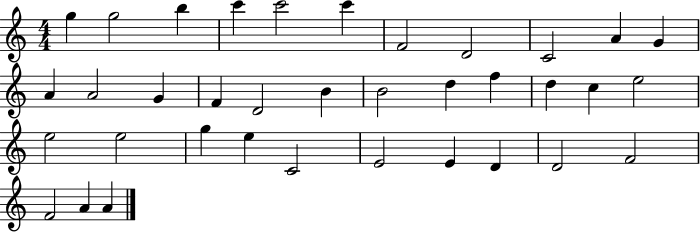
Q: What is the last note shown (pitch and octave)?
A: A4